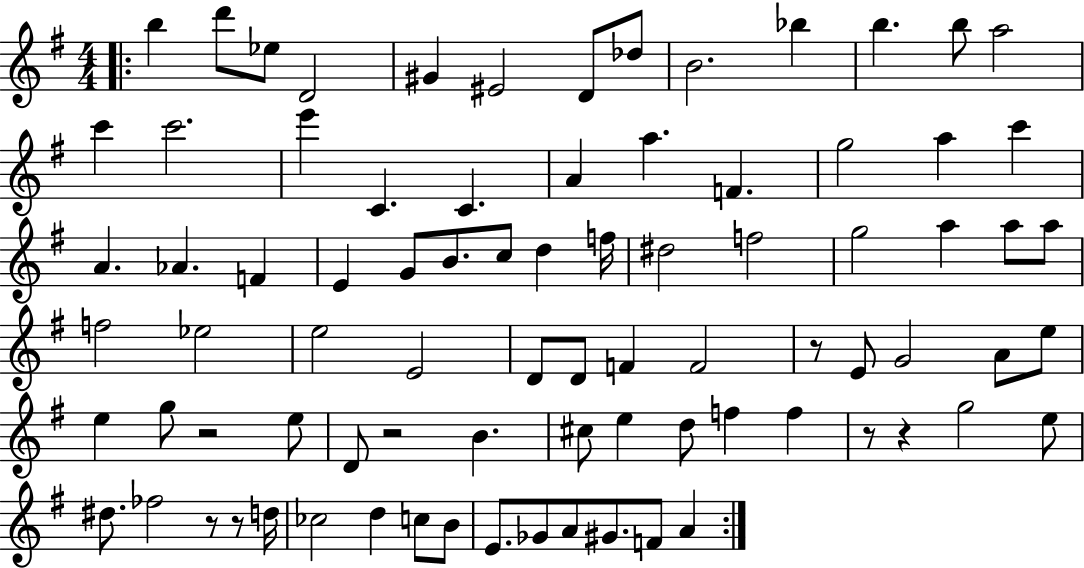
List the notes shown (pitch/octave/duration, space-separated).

B5/q D6/e Eb5/e D4/h G#4/q E#4/h D4/e Db5/e B4/h. Bb5/q B5/q. B5/e A5/h C6/q C6/h. E6/q C4/q. C4/q. A4/q A5/q. F4/q. G5/h A5/q C6/q A4/q. Ab4/q. F4/q E4/q G4/e B4/e. C5/e D5/q F5/s D#5/h F5/h G5/h A5/q A5/e A5/e F5/h Eb5/h E5/h E4/h D4/e D4/e F4/q F4/h R/e E4/e G4/h A4/e E5/e E5/q G5/e R/h E5/e D4/e R/h B4/q. C#5/e E5/q D5/e F5/q F5/q R/e R/q G5/h E5/e D#5/e. Fb5/h R/e R/e D5/s Cb5/h D5/q C5/e B4/e E4/e. Gb4/e A4/e G#4/e. F4/e A4/q